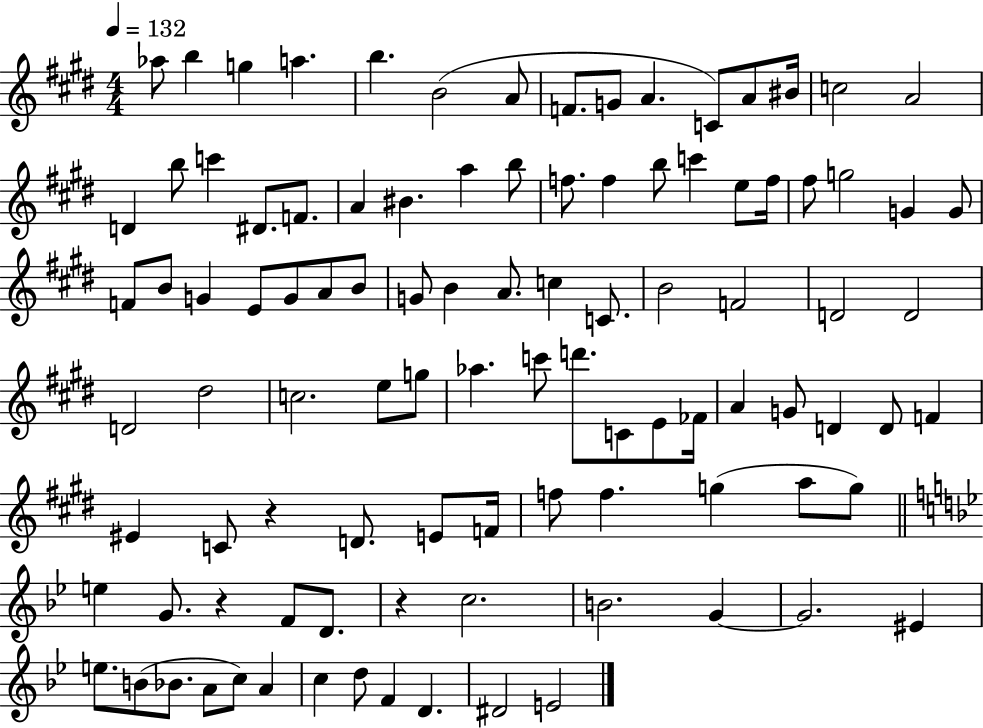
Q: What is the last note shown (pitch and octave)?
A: E4